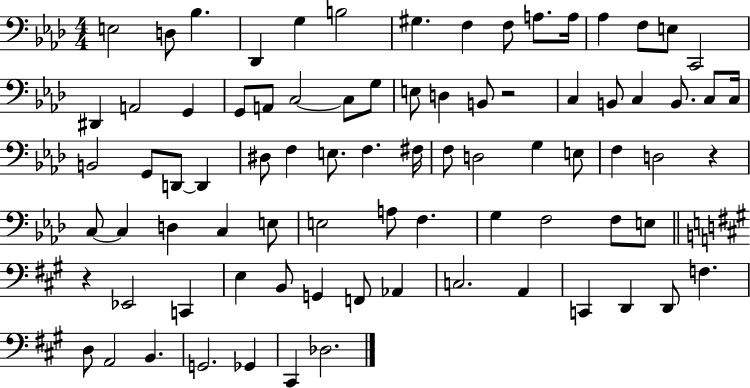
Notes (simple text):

E3/h D3/e Bb3/q. Db2/q G3/q B3/h G#3/q. F3/q F3/e A3/e. A3/s Ab3/q F3/e E3/e C2/h D#2/q A2/h G2/q G2/e A2/e C3/h C3/e G3/e E3/e D3/q B2/e R/h C3/q B2/e C3/q B2/e. C3/e C3/s B2/h G2/e D2/e D2/q D#3/e F3/q E3/e. F3/q. F#3/s F3/e D3/h G3/q E3/e F3/q D3/h R/q C3/e C3/q D3/q C3/q E3/e E3/h A3/e F3/q. G3/q F3/h F3/e E3/e R/q Eb2/h C2/q E3/q B2/e G2/q F2/e Ab2/q C3/h. A2/q C2/q D2/q D2/e F3/q. D3/e A2/h B2/q. G2/h. Gb2/q C#2/q Db3/h.